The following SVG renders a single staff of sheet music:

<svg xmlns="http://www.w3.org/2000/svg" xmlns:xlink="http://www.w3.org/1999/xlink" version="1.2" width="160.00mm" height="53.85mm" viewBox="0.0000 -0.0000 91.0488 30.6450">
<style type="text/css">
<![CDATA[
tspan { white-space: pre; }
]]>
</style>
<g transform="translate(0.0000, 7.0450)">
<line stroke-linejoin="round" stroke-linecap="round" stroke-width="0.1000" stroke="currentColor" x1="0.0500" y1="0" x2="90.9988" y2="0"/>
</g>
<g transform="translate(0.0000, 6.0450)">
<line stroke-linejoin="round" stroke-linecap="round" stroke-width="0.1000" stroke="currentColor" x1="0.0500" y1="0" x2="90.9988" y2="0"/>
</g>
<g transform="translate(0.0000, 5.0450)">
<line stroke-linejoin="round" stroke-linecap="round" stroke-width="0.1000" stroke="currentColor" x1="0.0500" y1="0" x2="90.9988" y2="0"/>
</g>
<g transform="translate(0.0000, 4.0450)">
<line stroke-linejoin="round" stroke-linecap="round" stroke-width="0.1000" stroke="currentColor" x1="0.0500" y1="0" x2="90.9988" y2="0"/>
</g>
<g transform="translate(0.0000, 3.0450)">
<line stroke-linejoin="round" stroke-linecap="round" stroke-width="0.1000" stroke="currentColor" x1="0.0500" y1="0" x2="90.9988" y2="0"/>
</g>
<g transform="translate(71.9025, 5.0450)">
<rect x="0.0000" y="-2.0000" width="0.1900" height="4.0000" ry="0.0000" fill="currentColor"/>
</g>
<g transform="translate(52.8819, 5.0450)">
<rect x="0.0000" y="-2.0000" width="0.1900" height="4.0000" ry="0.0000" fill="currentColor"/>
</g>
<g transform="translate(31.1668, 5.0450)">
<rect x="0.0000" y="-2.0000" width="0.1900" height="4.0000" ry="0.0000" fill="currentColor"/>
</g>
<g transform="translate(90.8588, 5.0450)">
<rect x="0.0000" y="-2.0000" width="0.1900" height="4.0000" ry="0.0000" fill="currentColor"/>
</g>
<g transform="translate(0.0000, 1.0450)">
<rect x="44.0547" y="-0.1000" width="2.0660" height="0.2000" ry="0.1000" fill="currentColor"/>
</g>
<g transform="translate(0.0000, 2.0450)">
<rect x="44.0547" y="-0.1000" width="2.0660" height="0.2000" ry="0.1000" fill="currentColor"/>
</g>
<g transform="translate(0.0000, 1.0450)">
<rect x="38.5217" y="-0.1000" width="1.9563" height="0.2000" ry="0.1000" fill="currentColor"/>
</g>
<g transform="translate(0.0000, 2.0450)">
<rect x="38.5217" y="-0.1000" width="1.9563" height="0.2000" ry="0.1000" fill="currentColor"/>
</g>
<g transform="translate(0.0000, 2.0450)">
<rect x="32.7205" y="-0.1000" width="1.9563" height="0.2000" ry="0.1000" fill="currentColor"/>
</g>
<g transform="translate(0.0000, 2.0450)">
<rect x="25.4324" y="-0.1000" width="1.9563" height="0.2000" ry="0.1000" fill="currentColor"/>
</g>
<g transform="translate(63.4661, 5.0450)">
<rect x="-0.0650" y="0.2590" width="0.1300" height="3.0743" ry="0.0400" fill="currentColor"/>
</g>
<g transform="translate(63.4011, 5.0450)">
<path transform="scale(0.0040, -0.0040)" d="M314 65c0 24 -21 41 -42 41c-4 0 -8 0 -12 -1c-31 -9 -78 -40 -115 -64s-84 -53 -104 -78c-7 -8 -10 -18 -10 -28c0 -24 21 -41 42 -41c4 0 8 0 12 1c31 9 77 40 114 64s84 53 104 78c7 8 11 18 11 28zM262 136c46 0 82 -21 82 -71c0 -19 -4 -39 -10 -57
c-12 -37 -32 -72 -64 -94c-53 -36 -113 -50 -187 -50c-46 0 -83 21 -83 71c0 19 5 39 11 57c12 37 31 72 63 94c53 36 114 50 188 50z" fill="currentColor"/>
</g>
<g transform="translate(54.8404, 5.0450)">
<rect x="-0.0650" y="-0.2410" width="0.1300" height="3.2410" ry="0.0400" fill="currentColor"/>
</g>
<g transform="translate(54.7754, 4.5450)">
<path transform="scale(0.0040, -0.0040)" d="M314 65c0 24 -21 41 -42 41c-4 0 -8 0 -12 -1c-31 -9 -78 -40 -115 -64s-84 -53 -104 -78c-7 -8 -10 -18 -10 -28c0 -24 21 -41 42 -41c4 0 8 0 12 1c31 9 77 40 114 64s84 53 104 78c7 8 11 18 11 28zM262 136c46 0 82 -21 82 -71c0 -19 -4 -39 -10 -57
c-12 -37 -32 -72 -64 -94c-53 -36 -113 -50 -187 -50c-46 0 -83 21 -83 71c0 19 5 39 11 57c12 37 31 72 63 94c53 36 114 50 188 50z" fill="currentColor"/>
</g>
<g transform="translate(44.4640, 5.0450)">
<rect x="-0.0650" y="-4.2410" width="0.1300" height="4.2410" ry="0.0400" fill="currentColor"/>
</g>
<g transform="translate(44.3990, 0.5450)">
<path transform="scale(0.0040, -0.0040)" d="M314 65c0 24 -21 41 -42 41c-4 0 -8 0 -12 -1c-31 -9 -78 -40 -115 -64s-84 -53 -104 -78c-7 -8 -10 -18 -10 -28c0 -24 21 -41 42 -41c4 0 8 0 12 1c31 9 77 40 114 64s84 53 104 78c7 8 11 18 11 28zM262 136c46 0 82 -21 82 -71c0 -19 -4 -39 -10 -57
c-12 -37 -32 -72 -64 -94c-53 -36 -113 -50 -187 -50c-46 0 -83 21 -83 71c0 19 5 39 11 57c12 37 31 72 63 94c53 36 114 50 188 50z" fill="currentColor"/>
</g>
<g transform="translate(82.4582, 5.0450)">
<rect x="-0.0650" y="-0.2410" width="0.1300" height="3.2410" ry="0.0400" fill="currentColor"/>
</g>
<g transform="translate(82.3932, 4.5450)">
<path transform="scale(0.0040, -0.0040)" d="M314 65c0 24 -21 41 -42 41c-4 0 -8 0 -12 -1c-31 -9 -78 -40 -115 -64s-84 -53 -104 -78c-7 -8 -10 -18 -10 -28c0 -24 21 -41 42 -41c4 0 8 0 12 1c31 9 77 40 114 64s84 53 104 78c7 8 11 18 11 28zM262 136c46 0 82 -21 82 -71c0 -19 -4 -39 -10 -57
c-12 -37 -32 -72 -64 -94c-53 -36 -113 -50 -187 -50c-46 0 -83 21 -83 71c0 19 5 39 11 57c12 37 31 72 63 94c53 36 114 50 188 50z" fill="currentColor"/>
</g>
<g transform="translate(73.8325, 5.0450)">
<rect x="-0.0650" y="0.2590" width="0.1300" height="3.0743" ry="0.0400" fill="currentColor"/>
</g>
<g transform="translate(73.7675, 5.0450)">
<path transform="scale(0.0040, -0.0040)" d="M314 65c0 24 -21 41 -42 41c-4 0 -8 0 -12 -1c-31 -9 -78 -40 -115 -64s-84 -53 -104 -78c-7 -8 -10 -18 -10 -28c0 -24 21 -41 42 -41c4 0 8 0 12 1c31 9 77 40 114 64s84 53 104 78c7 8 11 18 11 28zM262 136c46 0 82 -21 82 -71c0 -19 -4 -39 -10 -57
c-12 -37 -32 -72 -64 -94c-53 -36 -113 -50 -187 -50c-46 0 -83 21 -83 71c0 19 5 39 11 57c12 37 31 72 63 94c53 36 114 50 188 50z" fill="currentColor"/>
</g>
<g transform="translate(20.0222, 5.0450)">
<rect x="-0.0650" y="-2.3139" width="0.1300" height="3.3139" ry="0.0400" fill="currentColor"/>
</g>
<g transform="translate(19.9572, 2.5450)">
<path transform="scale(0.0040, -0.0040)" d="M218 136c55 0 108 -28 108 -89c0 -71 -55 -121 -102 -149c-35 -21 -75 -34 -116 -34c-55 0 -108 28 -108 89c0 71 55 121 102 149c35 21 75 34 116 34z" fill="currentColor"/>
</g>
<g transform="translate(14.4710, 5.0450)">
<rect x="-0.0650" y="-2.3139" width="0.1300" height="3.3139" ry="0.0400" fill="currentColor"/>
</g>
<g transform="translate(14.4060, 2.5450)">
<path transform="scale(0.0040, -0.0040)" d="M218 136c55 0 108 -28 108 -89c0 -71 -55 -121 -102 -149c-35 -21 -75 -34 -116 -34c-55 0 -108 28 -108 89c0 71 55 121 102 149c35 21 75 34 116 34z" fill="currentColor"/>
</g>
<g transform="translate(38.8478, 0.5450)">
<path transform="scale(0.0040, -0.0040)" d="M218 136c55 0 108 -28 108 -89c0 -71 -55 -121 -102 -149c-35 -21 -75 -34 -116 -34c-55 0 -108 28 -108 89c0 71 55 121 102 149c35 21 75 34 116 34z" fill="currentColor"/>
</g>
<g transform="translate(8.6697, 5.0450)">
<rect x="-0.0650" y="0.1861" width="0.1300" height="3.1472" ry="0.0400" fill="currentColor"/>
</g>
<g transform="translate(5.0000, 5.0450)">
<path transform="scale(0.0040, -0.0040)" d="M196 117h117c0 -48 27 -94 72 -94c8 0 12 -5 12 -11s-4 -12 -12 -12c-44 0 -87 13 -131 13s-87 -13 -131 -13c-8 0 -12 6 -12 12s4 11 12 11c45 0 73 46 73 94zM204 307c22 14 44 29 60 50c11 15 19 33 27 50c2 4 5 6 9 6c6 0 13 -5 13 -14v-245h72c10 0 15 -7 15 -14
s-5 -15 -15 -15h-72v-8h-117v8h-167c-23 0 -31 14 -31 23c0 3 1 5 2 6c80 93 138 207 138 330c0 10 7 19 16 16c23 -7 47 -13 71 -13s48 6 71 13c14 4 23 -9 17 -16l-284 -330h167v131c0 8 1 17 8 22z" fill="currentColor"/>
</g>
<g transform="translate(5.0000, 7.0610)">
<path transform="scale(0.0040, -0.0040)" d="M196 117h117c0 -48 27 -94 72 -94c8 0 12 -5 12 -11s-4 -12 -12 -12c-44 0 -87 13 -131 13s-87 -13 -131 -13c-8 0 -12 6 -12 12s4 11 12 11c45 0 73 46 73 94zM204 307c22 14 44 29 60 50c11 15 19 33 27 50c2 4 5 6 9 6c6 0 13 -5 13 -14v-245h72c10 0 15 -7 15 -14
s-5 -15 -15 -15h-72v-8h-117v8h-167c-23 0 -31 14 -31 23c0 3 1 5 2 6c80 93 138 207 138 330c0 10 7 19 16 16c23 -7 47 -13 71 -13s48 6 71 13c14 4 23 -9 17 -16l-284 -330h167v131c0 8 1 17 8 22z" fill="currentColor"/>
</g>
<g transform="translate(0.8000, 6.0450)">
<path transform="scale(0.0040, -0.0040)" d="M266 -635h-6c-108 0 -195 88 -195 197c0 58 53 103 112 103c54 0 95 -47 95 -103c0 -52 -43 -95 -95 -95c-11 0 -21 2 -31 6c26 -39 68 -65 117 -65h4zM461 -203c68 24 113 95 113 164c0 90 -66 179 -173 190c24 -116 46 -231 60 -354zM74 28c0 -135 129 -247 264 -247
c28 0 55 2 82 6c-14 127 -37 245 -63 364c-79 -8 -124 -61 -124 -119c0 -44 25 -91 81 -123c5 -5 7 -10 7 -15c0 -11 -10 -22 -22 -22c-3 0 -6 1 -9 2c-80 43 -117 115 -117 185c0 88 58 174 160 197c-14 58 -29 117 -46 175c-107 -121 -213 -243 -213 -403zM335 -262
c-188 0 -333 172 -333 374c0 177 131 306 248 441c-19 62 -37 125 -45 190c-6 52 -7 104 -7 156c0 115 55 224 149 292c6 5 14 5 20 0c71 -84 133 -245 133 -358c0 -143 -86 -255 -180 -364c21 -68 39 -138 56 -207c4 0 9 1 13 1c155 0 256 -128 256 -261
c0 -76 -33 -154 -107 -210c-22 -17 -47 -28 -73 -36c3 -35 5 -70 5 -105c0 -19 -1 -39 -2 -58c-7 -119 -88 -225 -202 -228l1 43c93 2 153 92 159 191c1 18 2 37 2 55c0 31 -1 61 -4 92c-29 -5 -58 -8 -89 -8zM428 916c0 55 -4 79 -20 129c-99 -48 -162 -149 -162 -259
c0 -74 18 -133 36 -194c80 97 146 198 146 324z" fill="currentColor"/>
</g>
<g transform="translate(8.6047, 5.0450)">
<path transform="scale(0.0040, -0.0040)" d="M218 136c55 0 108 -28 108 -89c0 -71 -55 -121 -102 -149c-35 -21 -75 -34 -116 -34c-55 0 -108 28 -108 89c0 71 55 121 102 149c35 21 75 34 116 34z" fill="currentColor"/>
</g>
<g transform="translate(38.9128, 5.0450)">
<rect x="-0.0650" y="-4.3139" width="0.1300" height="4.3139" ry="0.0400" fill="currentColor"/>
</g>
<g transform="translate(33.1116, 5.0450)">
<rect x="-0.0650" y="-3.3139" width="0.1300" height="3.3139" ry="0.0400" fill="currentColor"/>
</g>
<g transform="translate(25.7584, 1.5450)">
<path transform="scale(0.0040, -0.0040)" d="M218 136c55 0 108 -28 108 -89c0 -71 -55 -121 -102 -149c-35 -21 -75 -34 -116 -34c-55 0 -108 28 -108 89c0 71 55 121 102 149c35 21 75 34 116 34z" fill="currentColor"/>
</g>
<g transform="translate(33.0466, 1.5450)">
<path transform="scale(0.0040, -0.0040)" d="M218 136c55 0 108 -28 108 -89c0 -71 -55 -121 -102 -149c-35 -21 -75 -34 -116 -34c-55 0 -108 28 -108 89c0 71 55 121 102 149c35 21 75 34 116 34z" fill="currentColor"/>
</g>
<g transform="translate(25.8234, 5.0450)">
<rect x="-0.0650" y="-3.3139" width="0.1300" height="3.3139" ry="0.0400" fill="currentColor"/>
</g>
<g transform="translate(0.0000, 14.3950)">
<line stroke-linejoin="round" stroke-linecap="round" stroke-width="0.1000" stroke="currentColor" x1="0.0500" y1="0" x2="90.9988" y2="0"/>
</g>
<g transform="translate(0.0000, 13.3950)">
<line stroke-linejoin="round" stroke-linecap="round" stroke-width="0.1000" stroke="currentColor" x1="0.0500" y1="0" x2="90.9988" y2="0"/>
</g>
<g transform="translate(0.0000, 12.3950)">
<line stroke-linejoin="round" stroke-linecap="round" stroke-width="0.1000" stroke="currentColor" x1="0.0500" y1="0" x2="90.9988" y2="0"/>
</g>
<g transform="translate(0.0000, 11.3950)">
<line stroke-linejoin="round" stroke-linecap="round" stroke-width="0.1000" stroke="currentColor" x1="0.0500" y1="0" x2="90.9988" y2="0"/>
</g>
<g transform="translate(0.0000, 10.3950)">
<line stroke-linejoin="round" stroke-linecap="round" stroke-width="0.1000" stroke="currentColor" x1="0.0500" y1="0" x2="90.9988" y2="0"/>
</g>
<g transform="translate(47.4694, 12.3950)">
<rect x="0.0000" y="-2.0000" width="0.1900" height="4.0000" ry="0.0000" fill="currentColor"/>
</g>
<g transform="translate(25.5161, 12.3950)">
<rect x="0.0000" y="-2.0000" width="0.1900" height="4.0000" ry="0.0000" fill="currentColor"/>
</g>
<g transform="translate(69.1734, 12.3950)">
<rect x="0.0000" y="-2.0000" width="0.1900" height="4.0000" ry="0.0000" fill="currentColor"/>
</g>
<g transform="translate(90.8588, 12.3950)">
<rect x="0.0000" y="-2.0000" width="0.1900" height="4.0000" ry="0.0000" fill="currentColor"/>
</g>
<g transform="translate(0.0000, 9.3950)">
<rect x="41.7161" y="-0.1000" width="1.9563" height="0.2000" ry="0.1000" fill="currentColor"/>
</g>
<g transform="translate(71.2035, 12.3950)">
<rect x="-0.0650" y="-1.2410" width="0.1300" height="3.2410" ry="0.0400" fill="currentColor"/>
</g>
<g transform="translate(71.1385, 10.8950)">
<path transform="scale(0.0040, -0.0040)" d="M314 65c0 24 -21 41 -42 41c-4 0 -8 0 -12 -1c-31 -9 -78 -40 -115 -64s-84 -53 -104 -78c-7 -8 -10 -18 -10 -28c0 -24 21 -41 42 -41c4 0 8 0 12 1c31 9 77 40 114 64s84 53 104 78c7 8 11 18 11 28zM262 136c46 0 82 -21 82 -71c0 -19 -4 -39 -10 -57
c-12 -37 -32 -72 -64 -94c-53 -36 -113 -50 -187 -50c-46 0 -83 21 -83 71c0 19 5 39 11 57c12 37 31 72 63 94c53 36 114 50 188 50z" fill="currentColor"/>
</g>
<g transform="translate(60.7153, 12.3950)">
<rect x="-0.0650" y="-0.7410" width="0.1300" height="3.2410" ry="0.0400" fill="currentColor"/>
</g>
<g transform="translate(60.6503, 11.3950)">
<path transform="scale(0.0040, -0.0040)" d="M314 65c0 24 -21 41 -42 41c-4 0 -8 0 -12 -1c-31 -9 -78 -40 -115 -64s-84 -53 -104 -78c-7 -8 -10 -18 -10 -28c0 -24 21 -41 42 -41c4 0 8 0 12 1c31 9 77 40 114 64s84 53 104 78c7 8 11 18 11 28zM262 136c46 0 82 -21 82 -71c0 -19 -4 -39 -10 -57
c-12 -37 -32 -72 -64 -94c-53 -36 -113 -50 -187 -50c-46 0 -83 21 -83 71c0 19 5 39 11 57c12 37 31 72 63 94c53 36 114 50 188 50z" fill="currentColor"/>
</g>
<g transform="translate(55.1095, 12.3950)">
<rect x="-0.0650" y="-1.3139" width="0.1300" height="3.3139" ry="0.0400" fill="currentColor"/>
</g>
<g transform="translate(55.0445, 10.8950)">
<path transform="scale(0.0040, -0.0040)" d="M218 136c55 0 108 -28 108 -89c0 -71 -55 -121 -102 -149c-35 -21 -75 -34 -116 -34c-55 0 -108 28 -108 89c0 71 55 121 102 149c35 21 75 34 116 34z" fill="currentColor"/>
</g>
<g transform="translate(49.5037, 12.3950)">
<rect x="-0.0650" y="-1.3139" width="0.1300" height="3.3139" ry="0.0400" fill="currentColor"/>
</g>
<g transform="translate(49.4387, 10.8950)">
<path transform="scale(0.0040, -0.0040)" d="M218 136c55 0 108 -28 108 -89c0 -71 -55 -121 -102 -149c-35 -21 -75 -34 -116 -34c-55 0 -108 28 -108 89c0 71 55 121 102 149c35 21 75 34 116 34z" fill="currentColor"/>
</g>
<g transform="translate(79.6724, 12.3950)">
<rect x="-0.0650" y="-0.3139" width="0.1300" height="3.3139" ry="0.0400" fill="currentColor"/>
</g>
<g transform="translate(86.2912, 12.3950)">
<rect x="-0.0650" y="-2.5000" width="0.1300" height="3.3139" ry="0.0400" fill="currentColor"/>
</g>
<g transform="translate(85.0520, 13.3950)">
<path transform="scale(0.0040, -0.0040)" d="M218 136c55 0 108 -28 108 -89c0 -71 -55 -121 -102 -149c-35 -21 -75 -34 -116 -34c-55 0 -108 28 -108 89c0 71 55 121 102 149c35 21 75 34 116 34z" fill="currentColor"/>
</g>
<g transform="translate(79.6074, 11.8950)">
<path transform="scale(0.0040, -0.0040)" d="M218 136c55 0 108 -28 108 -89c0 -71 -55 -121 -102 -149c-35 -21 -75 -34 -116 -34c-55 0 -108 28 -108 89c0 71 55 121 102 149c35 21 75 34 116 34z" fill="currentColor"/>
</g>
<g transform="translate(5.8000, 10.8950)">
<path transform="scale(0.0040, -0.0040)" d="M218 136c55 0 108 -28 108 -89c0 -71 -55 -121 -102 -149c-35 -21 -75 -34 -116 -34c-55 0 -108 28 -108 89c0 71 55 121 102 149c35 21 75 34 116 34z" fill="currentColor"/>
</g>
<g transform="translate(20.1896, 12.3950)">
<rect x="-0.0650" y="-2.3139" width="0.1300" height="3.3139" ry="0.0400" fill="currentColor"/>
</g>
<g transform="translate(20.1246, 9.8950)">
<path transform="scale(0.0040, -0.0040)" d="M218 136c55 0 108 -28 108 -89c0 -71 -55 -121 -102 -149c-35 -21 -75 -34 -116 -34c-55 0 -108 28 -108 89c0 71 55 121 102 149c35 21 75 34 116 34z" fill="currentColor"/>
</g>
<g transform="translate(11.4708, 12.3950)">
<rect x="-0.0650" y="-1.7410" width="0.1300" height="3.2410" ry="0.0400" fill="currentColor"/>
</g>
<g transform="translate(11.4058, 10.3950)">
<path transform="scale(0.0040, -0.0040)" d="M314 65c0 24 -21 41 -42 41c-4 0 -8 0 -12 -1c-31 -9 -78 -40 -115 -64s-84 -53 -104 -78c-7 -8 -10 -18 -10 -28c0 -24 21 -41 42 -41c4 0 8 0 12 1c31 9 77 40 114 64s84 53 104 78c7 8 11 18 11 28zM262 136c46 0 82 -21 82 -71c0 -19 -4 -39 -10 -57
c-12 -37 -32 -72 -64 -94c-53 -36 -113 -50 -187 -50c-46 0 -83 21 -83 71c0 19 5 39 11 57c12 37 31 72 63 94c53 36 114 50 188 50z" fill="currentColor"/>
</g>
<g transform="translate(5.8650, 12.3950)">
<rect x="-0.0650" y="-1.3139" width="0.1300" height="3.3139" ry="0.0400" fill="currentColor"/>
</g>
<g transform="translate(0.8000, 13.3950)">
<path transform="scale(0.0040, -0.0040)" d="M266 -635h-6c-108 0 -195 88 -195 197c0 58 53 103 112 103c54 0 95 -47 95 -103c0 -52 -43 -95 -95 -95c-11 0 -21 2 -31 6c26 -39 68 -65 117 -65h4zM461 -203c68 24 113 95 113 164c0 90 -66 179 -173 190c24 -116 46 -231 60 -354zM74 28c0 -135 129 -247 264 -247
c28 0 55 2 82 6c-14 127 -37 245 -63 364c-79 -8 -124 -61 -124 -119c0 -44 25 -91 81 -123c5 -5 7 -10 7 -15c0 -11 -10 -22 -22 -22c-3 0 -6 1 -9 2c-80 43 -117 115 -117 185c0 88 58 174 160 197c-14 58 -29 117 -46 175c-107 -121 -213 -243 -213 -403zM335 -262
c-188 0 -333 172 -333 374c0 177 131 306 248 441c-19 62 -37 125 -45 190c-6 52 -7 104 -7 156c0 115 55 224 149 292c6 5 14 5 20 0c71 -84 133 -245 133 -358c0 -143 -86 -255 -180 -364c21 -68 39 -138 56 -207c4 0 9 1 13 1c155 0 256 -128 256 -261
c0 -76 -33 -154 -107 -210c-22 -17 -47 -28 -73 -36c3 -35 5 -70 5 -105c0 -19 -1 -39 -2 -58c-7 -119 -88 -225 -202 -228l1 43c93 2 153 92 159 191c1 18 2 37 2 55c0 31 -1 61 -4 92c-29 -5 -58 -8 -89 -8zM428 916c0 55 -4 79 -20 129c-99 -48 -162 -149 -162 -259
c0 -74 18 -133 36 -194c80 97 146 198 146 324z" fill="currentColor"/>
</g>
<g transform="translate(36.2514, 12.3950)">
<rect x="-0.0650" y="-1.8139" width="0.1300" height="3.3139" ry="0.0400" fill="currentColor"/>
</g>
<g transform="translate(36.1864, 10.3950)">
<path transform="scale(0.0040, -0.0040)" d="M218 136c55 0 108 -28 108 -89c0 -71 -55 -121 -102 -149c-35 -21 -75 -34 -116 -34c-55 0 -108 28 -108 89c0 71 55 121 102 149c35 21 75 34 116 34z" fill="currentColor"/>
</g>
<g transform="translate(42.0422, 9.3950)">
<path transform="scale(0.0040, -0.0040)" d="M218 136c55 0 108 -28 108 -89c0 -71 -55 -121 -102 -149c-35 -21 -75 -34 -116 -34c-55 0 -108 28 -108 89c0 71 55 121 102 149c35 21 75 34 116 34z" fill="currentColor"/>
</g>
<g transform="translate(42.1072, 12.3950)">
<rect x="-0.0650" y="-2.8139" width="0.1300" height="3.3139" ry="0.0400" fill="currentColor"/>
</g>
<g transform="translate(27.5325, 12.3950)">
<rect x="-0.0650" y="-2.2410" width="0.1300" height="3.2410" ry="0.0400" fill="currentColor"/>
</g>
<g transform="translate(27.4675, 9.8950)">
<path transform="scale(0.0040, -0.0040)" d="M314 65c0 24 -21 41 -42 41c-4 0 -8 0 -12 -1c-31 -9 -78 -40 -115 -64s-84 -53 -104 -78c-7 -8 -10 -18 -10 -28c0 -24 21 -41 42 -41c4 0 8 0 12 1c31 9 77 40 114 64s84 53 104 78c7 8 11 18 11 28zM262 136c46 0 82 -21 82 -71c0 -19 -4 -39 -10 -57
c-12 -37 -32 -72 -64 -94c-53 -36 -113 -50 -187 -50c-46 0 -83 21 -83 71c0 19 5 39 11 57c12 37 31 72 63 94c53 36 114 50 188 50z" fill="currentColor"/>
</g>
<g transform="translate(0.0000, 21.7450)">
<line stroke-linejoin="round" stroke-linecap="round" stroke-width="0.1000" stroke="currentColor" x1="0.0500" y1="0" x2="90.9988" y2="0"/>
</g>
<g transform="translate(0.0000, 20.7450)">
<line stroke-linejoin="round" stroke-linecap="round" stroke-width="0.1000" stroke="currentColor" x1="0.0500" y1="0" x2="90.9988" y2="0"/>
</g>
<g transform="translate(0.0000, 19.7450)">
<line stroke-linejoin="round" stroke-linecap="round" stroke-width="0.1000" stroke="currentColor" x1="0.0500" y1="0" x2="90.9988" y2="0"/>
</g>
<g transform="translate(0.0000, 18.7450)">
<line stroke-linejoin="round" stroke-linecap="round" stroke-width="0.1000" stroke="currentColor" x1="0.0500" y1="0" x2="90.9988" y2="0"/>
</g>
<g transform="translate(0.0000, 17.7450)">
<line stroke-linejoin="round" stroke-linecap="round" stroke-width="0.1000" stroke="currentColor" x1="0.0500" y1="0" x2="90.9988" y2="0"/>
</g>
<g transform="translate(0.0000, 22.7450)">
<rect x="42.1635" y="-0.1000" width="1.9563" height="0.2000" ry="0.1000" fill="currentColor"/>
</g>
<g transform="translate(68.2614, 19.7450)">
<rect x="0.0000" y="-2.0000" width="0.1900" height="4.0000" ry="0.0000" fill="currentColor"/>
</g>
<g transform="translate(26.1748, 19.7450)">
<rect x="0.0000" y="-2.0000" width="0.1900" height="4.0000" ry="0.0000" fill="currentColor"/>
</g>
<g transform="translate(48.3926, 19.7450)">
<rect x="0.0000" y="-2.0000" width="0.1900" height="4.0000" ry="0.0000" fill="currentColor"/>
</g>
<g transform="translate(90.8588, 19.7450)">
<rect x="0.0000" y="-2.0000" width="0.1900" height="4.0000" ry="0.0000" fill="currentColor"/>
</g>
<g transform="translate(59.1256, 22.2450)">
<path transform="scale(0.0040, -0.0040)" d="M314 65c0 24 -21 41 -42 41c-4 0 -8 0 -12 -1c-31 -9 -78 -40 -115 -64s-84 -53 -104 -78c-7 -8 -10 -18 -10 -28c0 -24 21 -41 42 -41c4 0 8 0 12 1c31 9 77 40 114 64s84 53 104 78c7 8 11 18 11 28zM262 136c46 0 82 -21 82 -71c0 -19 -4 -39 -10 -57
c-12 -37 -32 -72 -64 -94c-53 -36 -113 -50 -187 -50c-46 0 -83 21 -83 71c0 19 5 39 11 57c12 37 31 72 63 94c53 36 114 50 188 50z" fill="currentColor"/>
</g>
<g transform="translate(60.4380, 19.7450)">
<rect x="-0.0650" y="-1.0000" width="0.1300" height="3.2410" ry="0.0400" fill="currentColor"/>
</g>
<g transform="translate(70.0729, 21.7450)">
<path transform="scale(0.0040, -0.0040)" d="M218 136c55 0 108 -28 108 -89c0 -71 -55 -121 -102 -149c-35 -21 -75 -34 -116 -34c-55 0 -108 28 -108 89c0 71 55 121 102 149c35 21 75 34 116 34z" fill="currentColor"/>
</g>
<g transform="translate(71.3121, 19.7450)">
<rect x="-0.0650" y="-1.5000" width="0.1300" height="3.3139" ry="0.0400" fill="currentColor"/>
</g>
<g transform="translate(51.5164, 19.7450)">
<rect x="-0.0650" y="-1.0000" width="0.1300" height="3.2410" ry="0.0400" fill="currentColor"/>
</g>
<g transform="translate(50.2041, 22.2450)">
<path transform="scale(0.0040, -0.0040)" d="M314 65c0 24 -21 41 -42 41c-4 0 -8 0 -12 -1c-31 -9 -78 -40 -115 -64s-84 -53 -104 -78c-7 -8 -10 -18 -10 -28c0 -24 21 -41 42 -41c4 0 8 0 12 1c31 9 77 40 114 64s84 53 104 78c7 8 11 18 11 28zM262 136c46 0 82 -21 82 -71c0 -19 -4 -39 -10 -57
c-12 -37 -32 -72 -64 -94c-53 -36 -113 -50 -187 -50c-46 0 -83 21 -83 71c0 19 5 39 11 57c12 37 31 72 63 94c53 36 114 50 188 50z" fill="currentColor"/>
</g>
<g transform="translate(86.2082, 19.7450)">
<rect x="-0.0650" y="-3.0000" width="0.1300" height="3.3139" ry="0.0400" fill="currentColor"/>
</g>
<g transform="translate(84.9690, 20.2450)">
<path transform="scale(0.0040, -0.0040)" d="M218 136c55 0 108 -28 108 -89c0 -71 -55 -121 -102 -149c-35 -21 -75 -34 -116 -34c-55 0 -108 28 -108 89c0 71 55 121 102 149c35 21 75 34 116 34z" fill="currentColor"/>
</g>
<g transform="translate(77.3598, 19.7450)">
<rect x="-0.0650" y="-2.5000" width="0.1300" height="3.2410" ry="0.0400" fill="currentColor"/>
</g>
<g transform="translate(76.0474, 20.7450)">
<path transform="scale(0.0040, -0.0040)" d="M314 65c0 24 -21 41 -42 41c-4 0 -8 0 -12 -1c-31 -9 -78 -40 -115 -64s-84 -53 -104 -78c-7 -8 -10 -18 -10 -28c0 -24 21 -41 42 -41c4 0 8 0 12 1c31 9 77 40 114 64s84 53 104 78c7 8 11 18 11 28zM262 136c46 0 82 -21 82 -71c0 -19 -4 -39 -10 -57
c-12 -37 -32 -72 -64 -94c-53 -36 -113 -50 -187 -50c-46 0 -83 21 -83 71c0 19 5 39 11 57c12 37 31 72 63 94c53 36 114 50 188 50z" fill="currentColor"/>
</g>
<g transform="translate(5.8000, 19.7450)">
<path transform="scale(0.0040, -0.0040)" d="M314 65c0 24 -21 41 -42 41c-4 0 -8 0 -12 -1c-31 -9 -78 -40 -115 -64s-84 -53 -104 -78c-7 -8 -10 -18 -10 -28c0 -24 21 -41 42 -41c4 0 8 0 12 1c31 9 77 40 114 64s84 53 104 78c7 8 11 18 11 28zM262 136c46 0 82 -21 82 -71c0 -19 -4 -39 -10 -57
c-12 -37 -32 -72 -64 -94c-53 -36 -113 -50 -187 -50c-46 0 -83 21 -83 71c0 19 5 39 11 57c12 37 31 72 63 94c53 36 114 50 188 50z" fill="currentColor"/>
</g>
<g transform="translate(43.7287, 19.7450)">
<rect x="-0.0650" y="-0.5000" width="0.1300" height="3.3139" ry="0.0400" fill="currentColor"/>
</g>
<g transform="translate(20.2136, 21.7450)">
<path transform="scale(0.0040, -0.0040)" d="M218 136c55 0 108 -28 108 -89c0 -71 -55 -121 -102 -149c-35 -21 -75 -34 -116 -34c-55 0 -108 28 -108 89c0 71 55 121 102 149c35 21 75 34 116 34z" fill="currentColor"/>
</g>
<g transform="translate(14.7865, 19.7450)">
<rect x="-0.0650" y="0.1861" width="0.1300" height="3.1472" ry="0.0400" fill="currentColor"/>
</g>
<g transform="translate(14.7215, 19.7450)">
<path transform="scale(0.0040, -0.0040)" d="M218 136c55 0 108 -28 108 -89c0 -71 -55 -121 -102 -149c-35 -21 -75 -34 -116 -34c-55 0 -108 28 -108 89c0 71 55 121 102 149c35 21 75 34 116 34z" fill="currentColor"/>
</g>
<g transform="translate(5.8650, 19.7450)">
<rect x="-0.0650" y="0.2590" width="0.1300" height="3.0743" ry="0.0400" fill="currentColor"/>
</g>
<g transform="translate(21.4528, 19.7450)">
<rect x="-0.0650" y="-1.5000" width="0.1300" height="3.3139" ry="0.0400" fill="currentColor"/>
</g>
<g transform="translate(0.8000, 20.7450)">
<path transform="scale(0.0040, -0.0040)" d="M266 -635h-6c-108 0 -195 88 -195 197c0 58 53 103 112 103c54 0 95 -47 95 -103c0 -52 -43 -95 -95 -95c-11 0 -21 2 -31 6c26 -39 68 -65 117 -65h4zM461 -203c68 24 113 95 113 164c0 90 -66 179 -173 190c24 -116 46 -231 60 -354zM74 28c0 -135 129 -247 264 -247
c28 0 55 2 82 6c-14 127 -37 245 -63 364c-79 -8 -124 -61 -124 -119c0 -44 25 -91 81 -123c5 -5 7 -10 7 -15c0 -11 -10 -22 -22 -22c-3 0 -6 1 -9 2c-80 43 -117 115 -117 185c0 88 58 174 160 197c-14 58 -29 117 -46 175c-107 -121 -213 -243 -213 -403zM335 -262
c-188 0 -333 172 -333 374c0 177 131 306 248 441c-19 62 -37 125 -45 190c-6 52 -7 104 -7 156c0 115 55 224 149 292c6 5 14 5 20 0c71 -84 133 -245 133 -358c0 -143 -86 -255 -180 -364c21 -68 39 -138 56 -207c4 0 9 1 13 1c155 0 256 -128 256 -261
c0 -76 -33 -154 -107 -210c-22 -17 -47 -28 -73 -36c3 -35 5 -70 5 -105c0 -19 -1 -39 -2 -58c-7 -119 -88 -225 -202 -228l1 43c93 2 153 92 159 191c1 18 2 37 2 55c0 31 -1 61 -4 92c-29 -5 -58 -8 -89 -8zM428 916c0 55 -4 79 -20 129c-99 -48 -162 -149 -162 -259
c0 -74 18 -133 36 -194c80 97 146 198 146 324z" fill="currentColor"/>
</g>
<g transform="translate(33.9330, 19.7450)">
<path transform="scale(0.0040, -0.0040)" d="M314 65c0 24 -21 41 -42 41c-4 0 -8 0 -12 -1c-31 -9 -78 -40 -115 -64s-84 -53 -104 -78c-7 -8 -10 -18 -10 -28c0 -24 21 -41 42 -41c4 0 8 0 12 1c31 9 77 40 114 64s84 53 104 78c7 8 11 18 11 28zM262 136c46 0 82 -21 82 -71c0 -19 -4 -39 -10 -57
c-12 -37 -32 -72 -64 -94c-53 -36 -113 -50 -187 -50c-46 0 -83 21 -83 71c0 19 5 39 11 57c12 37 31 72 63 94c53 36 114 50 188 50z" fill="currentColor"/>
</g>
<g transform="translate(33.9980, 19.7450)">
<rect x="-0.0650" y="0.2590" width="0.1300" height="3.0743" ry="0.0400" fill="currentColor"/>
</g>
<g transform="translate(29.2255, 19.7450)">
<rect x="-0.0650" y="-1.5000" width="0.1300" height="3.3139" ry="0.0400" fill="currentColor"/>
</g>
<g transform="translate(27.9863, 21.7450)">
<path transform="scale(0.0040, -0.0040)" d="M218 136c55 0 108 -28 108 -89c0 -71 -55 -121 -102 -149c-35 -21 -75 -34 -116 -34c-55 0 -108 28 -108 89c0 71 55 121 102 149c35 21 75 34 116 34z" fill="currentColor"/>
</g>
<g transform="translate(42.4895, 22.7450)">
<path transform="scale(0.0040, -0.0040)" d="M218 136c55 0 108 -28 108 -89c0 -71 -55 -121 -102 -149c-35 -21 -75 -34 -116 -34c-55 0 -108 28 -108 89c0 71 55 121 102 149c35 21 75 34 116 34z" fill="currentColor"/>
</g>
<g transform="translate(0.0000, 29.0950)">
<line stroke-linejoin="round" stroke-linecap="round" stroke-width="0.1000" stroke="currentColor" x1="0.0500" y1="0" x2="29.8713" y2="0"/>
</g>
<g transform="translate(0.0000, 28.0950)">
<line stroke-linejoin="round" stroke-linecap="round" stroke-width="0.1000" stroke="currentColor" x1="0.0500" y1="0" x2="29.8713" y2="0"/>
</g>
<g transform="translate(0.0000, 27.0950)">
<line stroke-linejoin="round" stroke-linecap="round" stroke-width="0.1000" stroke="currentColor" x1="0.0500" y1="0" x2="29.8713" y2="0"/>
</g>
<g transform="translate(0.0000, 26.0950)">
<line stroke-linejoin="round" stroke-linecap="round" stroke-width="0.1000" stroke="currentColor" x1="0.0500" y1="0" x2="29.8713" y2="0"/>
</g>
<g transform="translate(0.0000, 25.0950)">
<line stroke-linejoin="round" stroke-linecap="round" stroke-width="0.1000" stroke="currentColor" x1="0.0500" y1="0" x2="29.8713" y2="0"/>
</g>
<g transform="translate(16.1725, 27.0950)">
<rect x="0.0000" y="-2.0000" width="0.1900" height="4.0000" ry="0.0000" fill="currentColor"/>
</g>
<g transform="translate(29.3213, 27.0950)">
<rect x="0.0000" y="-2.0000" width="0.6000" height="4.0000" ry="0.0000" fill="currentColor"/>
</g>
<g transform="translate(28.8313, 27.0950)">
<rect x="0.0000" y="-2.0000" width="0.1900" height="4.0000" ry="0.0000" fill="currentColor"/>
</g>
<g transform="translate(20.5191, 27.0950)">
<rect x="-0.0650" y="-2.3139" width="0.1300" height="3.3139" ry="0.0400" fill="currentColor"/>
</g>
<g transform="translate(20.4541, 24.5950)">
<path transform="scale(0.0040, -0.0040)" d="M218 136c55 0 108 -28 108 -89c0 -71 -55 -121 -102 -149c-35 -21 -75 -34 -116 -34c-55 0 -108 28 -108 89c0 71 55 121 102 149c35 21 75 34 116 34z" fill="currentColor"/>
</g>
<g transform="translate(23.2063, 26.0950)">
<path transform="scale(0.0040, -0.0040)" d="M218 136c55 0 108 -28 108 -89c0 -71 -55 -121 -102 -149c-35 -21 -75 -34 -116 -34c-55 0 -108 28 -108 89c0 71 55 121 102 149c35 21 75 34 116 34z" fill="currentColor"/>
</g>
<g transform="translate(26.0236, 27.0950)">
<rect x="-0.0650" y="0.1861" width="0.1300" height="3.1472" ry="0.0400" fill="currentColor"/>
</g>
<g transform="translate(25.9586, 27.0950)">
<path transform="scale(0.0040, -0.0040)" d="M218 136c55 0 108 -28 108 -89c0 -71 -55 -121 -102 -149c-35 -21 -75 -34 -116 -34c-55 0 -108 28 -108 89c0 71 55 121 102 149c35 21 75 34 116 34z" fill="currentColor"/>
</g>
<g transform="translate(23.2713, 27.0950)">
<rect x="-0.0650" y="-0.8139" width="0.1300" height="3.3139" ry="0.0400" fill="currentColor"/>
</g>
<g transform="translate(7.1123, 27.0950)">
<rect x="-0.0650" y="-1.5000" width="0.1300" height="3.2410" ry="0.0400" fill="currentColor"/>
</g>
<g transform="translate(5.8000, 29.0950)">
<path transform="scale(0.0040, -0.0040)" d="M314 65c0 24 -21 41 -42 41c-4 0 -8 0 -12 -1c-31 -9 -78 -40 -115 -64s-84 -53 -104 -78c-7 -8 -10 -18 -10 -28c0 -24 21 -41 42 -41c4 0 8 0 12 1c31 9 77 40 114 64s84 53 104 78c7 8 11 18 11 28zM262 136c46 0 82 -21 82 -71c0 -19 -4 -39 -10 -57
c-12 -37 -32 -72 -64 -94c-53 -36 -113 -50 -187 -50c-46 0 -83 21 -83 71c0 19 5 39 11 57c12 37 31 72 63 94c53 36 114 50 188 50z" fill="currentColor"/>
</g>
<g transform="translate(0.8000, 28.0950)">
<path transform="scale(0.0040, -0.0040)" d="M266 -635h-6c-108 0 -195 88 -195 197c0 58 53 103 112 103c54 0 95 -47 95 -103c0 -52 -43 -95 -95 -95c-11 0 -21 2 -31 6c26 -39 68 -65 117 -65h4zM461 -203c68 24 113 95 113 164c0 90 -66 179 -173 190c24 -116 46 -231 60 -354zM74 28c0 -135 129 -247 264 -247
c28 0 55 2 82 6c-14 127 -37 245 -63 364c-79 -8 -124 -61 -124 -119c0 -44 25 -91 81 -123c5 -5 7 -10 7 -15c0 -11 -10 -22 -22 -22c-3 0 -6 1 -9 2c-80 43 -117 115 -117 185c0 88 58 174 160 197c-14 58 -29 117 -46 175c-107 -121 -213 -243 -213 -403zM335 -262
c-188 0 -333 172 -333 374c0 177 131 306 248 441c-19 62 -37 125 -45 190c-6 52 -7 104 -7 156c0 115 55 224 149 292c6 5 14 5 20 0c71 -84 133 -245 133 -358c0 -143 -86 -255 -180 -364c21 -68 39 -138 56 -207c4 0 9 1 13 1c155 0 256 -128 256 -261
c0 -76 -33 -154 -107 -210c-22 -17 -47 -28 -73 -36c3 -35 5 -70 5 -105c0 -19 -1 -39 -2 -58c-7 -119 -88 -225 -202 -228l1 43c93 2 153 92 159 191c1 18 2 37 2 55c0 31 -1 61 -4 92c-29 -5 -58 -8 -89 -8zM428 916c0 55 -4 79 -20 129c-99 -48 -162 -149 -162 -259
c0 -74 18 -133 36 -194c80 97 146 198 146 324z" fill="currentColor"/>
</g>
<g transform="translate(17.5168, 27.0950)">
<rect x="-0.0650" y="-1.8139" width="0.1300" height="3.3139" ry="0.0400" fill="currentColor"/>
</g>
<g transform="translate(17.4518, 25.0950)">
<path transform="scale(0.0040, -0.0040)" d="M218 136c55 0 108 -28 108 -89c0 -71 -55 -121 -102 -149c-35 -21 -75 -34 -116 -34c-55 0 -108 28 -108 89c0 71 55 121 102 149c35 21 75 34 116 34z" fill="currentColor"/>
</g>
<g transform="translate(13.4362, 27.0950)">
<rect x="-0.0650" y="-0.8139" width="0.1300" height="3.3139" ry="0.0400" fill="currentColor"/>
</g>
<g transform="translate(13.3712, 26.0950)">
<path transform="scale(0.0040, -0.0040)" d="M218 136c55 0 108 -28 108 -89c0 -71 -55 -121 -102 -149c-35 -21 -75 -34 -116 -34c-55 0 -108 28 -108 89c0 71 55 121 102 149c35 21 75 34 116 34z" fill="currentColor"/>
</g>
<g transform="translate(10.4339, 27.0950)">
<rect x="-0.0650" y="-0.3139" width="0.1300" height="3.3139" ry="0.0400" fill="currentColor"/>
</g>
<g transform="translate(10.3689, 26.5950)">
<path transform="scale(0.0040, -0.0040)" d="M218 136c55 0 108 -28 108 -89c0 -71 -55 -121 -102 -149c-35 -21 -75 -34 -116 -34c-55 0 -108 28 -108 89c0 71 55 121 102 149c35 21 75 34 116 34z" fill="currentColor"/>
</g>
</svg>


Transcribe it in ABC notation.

X:1
T:
M:4/4
L:1/8
K:C
B2 g2 g2 b2 | b2 d'2 d'4 | c4 B4 | B4 c4 |
e2 f4 g2 | g4 f2 a2 | e2 e2 d4 | e4 c2 G2 |
B4 B2 E2 | E2 B4 C2 | D4 D4 | E2 G4 A2 |
E4 c2 d2 | f2 g2 d2 B2 |]